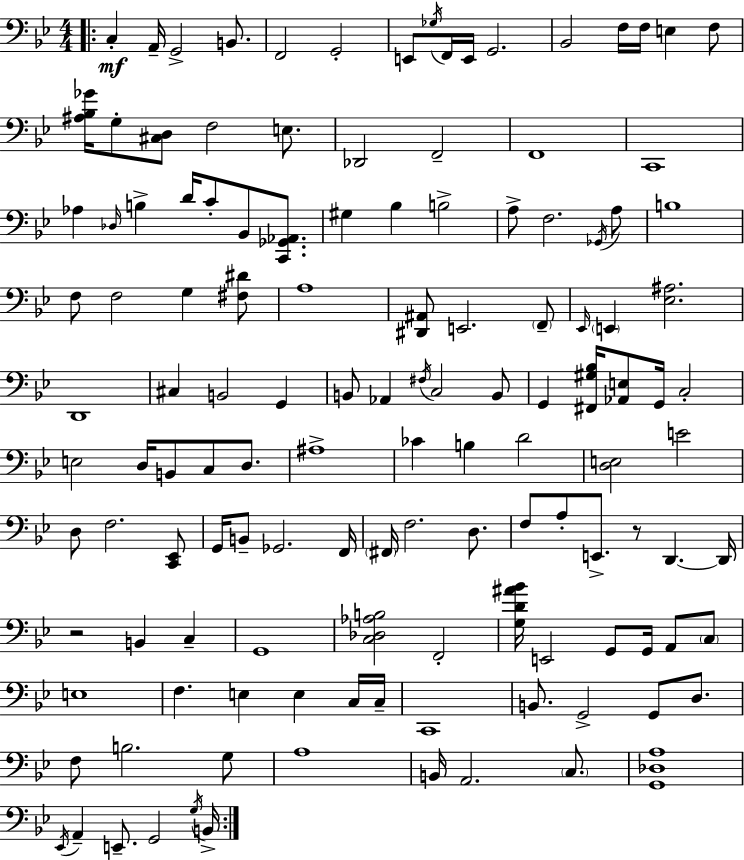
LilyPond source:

{
  \clef bass
  \numericTimeSignature
  \time 4/4
  \key g \minor
  \repeat volta 2 { \bar ".|:" c4-.\mf a,16-- g,2-> b,8. | f,2 g,2-. | e,8 \acciaccatura { ges16 } f,16 e,16 g,2. | bes,2 f16 f16 e4 f8 | \break <ais bes ges'>16 g8-. <cis d>8 f2 e8. | des,2 f,2-- | f,1 | c,1 | \break aes4 \grace { des16 } b4-> d'16 c'8-. bes,8 <c, ges, aes,>8. | gis4 bes4 b2-> | a8-> f2. \acciaccatura { ges,16 } a8 | b1 | \break f8 f2 g4 <fis dis'>8 | a1 | <dis, ais,>8 e,2. \parenthesize f,8-- | \grace { ees,16 } \parenthesize e,4 <ees ais>2. | \break d,1 | cis4 b,2 g,4 | b,8 aes,4 \acciaccatura { fis16 } c2 b,8 | g,4 <fis, gis bes>16 <aes, e>8 g,16 c2-. | \break e2 d16 b,8 c8 d8. | ais1-> | ces'4 b4 d'2 | <d e>2 e'2 | \break d8 f2. <c, ees,>8 | g,16 b,8-- ges,2. f,16 | \parenthesize fis,16 f2. d8. | f8 a8-. e,8.-> r8 d,4.~ d,16 | \break r2 b,4 c4-- | g,1 | <c des aes b>2 f,2-. | <g d' ais' bes'>16 e,2 g,8 g,16 a,8 \parenthesize c8 | \break e1 | f4. e4 e4 c16 c16-- | c,1 | b,8. g,2-> g,8 d8. | \break f8 b2. g8 | a1 | b,16 a,2. \parenthesize c8. | <g, des a>1 | \break \acciaccatura { ees,16 } a,4-- e,8.-- g,2 \acciaccatura { g16 } b,16-> | }
}